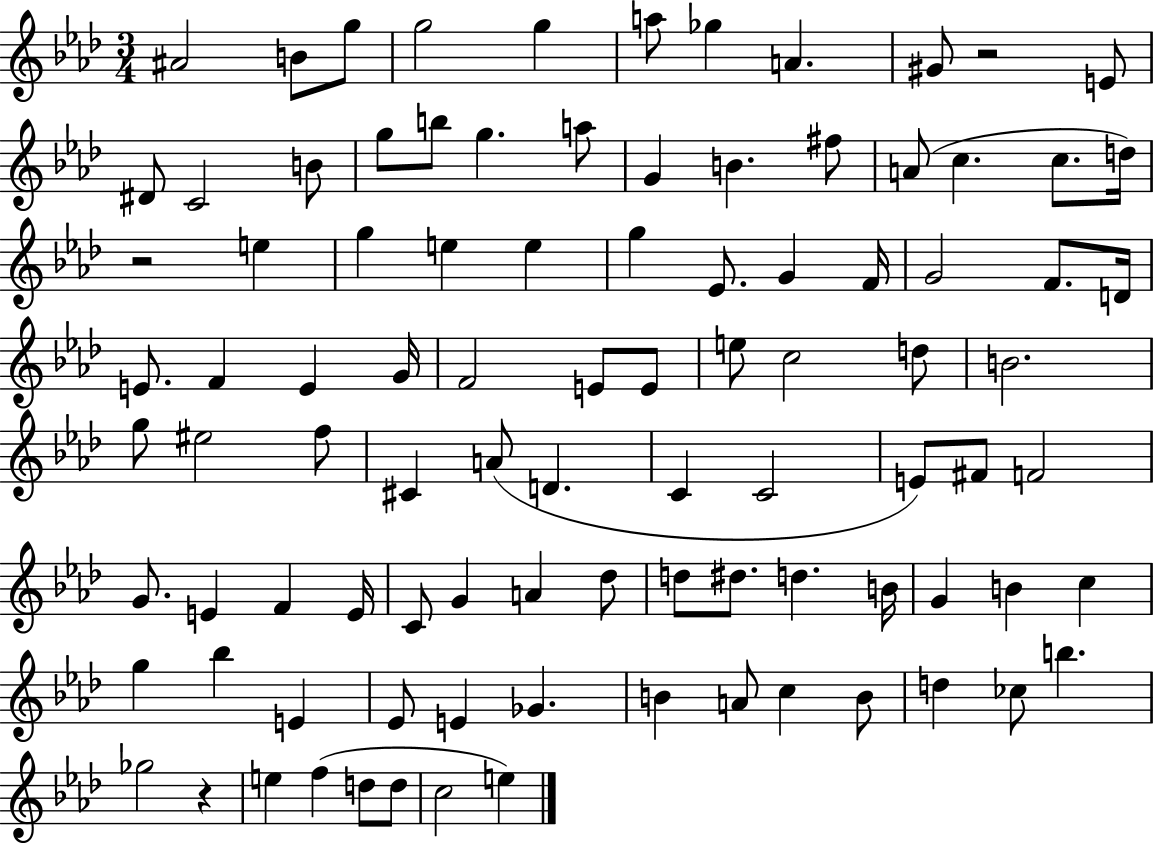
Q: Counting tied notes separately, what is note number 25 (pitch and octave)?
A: E5